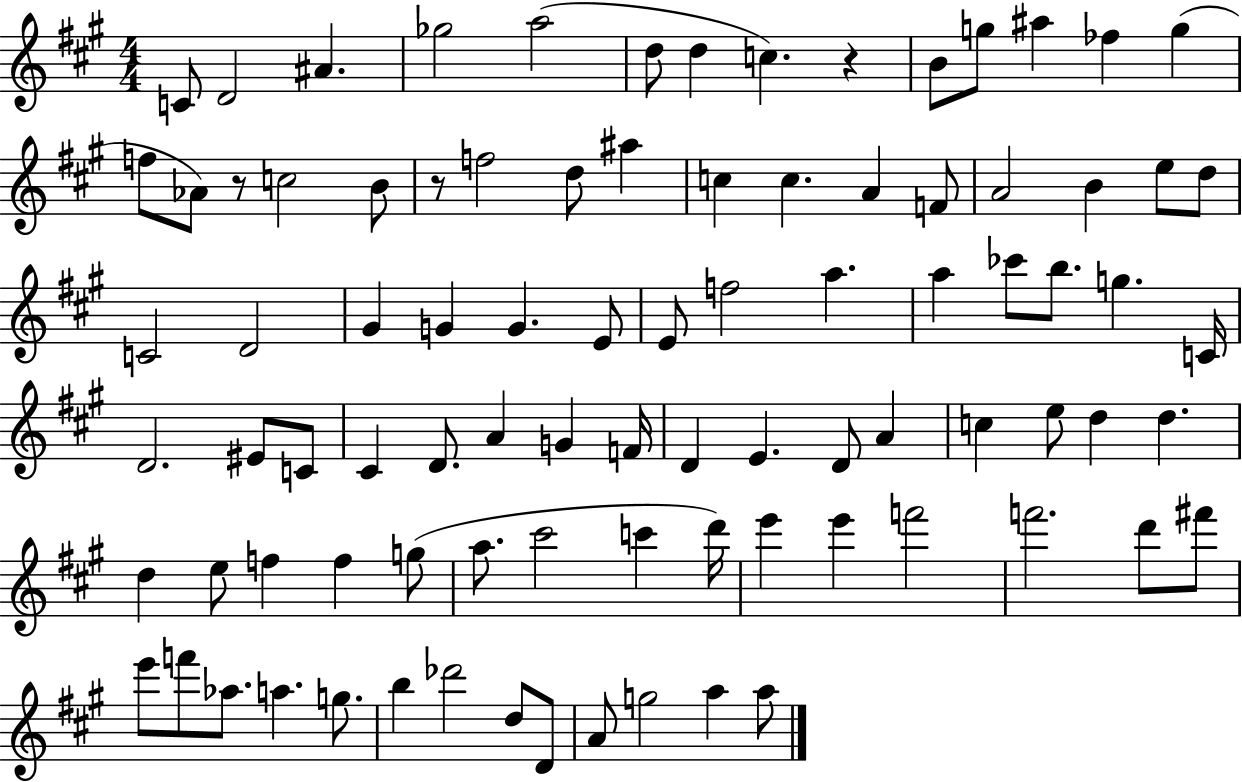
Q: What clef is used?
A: treble